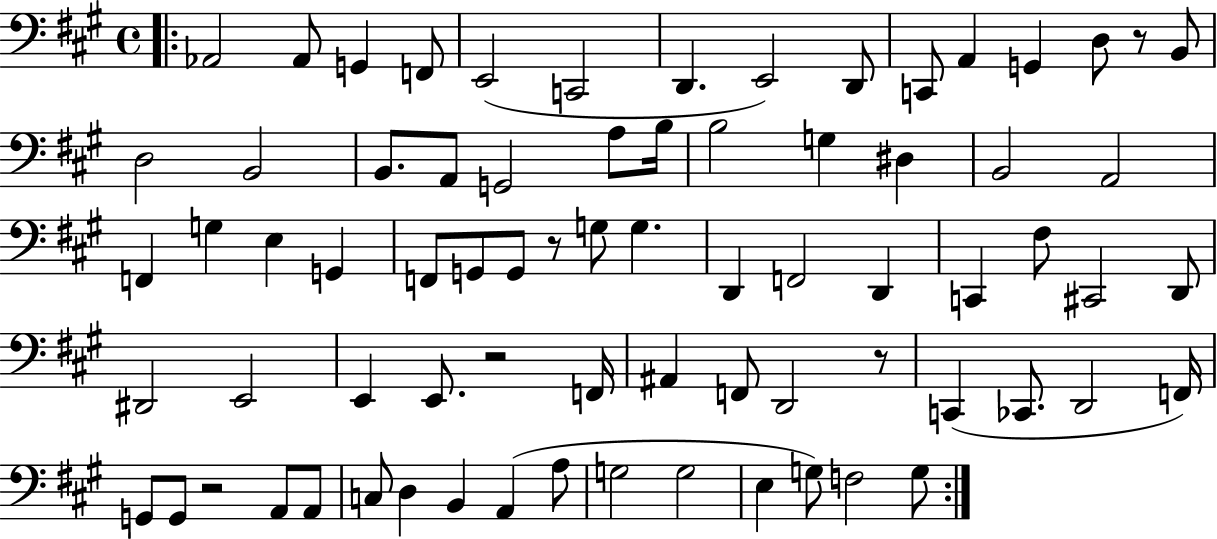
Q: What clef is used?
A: bass